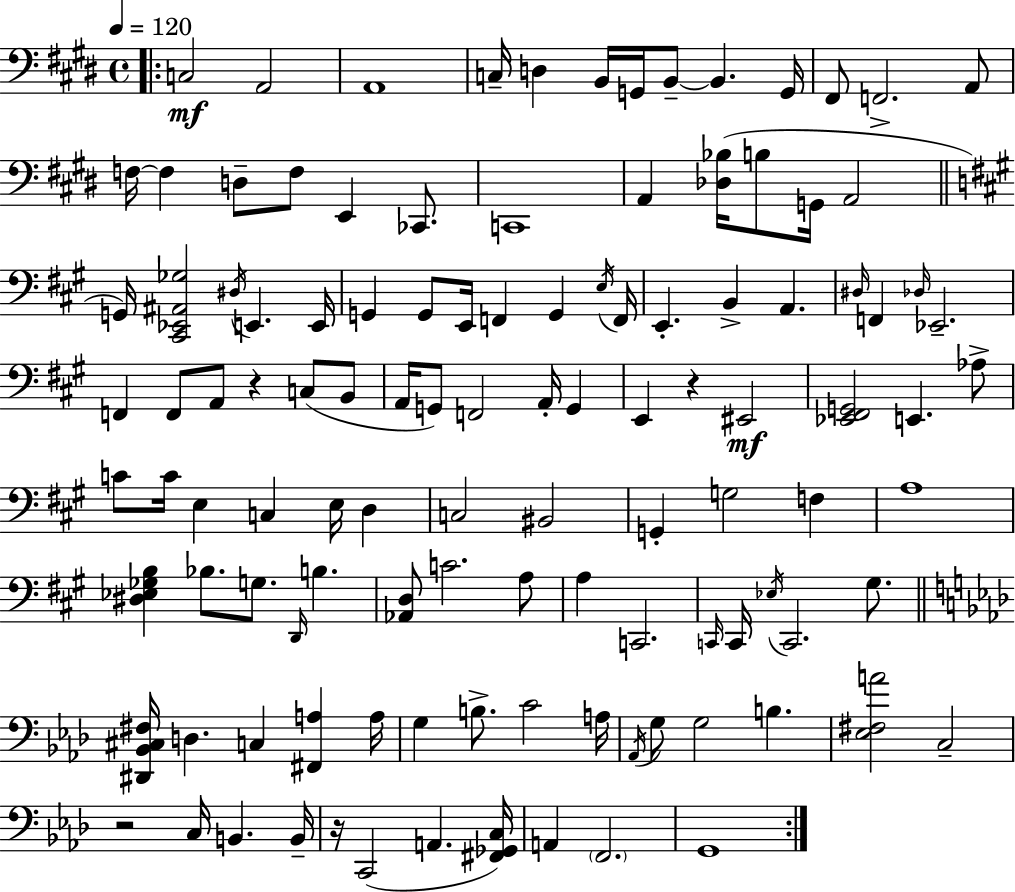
C3/h A2/h A2/w C3/s D3/q B2/s G2/s B2/e B2/q. G2/s F#2/e F2/h. A2/e F3/s F3/q D3/e F3/e E2/q Cb2/e. C2/w A2/q [Db3,Bb3]/s B3/e G2/s A2/h G2/s [C#2,Eb2,A#2,Gb3]/h {D#3/s} E2/q. E2/s G2/q G2/e E2/s F2/q G2/q {E3/s} F2/s E2/q. B2/q A2/q. {D#3/s} F2/q {Db3/s} Eb2/h. F2/q F2/e A2/e R/q C3/e B2/e A2/s G2/e F2/h A2/s G2/q E2/q R/q E#2/h [Eb2,F#2,G2]/h E2/q. Ab3/e C4/e C4/s E3/q C3/q E3/s D3/q C3/h B#2/h G2/q G3/h F3/q A3/w [D#3,Eb3,Gb3,B3]/q Bb3/e. G3/e. {D2/s} B3/q. [Ab2,D3]/e C4/h. A3/e A3/q C2/h. {C2/s} C2/s {Eb3/s} C2/h. G#3/e. [D#2,Bb2,C#3,F#3]/s D3/q. C3/q [F#2,A3]/q A3/s G3/q B3/e. C4/h A3/s {Ab2/s} G3/e G3/h B3/q. [Eb3,F#3,A4]/h C3/h R/h C3/s B2/q. B2/s R/s C2/h A2/q. [F#2,Gb2,C3]/s A2/q F2/h. G2/w